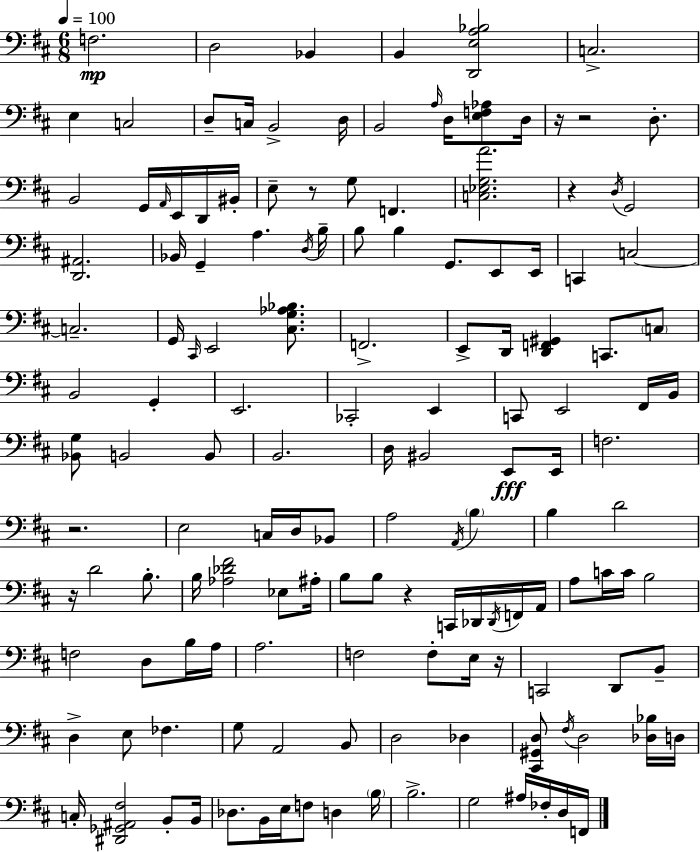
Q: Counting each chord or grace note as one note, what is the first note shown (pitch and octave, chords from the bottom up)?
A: F3